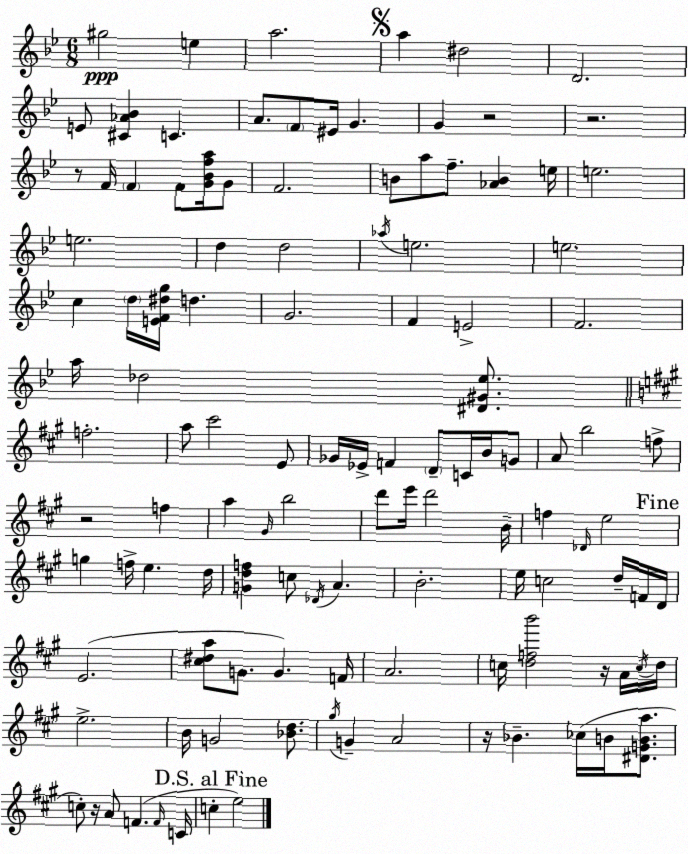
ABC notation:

X:1
T:
M:6/8
L:1/8
K:Gm
!ppp!^g4 =e2 | a6 !segno!| a2 ^d4 | D6 |
=E [^C_AB]2 =C3 | A3/2 F ^E/2 G3 | G2 z4 | z6 |
z F/2 F2 F [GBfa]/2 G | F6 | =B a !tenuto!f3/2 [_A=B]2 =e/2 | =e6 |
=e6 | d2 d4 | {/_a/2} =e6 | =e6 |
c2 d/2 [=EF^dg]/2 =d3 | G6 | F2 !accent!=E4 | F6 |
a/2 _d4 [^D^Ge]3/2 ||
K:A
.=f6 | a c'4 E | _G/2 !accent!_E/2 =F2 !tenuto!D =C/2 B/2 =G | A b4 !accent!=f |
z4 =f2 | a2 {G/2} b4 | d' e'/2 d'4 !tenuto!B/2 | =f2 {_D/2} e4 "^Fine"|
=g2 !accent!=f/2 e3 d/2 | [=Gd=f]2 =c {/_D/2} A3 | .B6 | e/2 =c4 !tenuto!d/2 =F/2 D/2 |
(E6 | [c^da] =G3/2 =G3) =F/2 | A6 | =c/2 [d=fb']4 z/2 A/2 {/=c/2} d/2 |
!accent!e6 | B/2 =G4 [_Bd]3/2 | {/g/2} !tenuto!=G2 A4 | z/2 !tenuto!_B3 (_c/2 =B/2 [^D=G=Ba]3/2 |
.=c) z/2 A (=F3 {=F/2} =C/2 | .=c2 e4) "^D.S. al Fine"|]